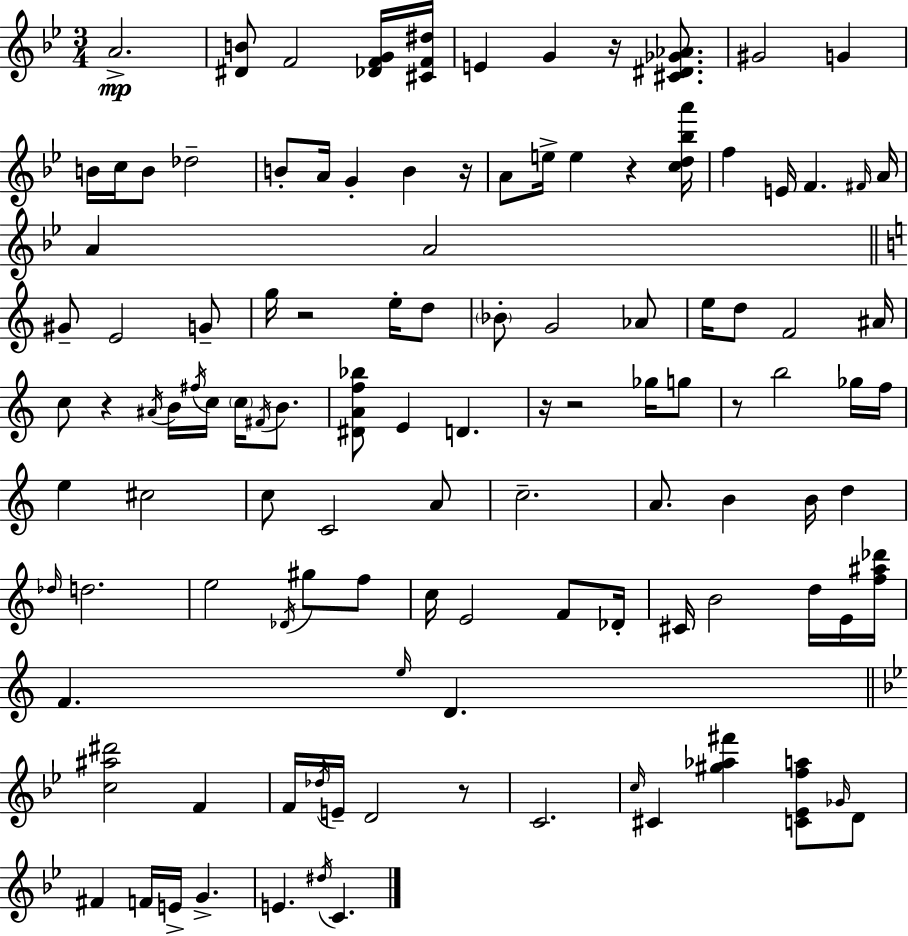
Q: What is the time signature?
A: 3/4